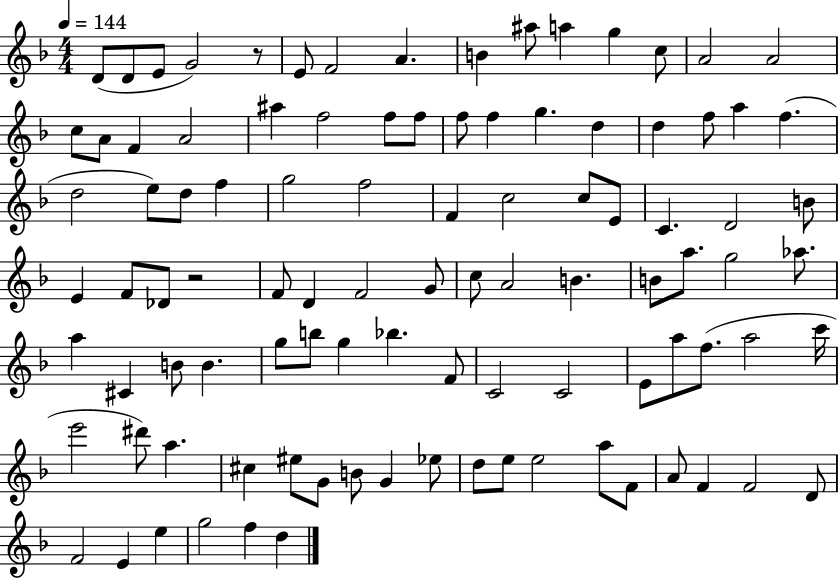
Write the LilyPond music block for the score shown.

{
  \clef treble
  \numericTimeSignature
  \time 4/4
  \key f \major
  \tempo 4 = 144
  d'8( d'8 e'8 g'2) r8 | e'8 f'2 a'4. | b'4 ais''8 a''4 g''4 c''8 | a'2 a'2 | \break c''8 a'8 f'4 a'2 | ais''4 f''2 f''8 f''8 | f''8 f''4 g''4. d''4 | d''4 f''8 a''4 f''4.( | \break d''2 e''8) d''8 f''4 | g''2 f''2 | f'4 c''2 c''8 e'8 | c'4. d'2 b'8 | \break e'4 f'8 des'8 r2 | f'8 d'4 f'2 g'8 | c''8 a'2 b'4. | b'8 a''8. g''2 aes''8. | \break a''4 cis'4 b'8 b'4. | g''8 b''8 g''4 bes''4. f'8 | c'2 c'2 | e'8 a''8 f''8.( a''2 c'''16 | \break e'''2 dis'''8) a''4. | cis''4 eis''8 g'8 b'8 g'4 ees''8 | d''8 e''8 e''2 a''8 f'8 | a'8 f'4 f'2 d'8 | \break f'2 e'4 e''4 | g''2 f''4 d''4 | \bar "|."
}